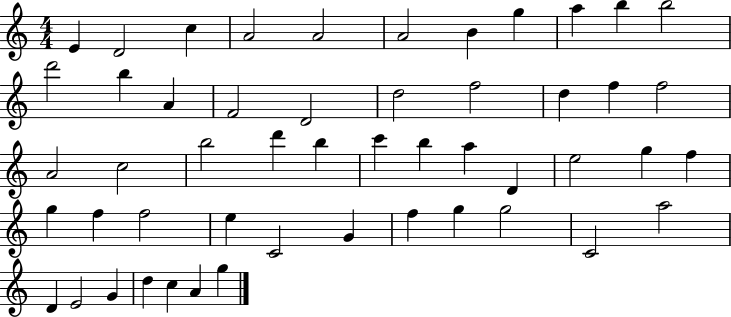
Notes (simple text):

E4/q D4/h C5/q A4/h A4/h A4/h B4/q G5/q A5/q B5/q B5/h D6/h B5/q A4/q F4/h D4/h D5/h F5/h D5/q F5/q F5/h A4/h C5/h B5/h D6/q B5/q C6/q B5/q A5/q D4/q E5/h G5/q F5/q G5/q F5/q F5/h E5/q C4/h G4/q F5/q G5/q G5/h C4/h A5/h D4/q E4/h G4/q D5/q C5/q A4/q G5/q